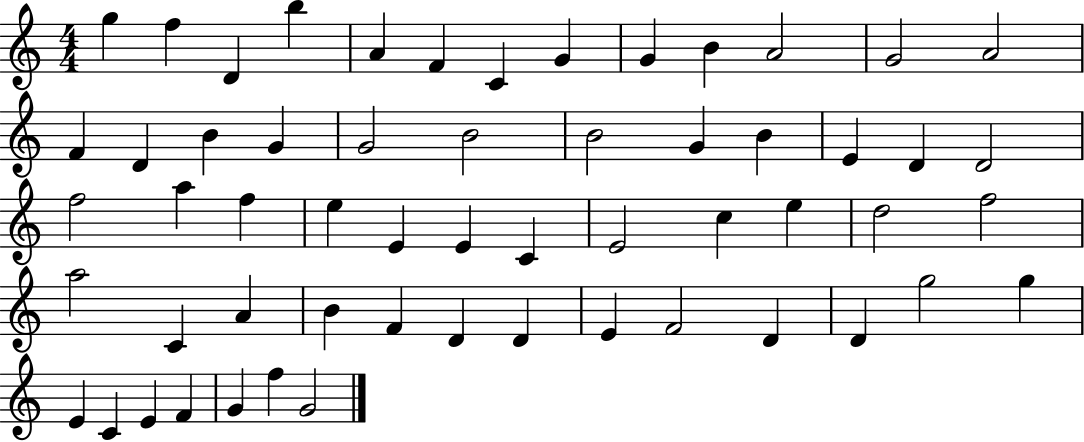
{
  \clef treble
  \numericTimeSignature
  \time 4/4
  \key c \major
  g''4 f''4 d'4 b''4 | a'4 f'4 c'4 g'4 | g'4 b'4 a'2 | g'2 a'2 | \break f'4 d'4 b'4 g'4 | g'2 b'2 | b'2 g'4 b'4 | e'4 d'4 d'2 | \break f''2 a''4 f''4 | e''4 e'4 e'4 c'4 | e'2 c''4 e''4 | d''2 f''2 | \break a''2 c'4 a'4 | b'4 f'4 d'4 d'4 | e'4 f'2 d'4 | d'4 g''2 g''4 | \break e'4 c'4 e'4 f'4 | g'4 f''4 g'2 | \bar "|."
}